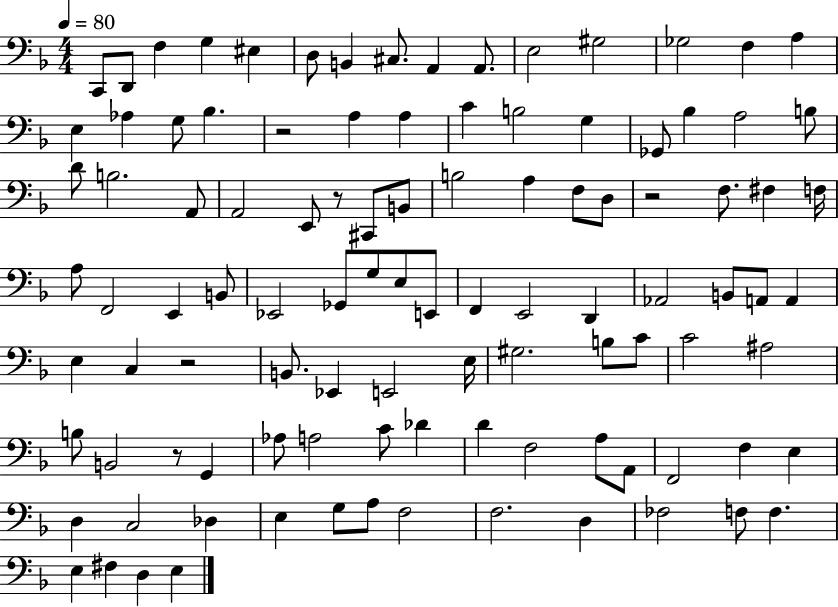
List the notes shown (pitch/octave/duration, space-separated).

C2/e D2/e F3/q G3/q E#3/q D3/e B2/q C#3/e. A2/q A2/e. E3/h G#3/h Gb3/h F3/q A3/q E3/q Ab3/q G3/e Bb3/q. R/h A3/q A3/q C4/q B3/h G3/q Gb2/e Bb3/q A3/h B3/e D4/e B3/h. A2/e A2/h E2/e R/e C#2/e B2/e B3/h A3/q F3/e D3/e R/h F3/e. F#3/q F3/s A3/e F2/h E2/q B2/e Eb2/h Gb2/e G3/e E3/e E2/e F2/q E2/h D2/q Ab2/h B2/e A2/e A2/q E3/q C3/q R/h B2/e. Eb2/q E2/h E3/s G#3/h. B3/e C4/e C4/h A#3/h B3/e B2/h R/e G2/q Ab3/e A3/h C4/e Db4/q D4/q F3/h A3/e A2/e F2/h F3/q E3/q D3/q C3/h Db3/q E3/q G3/e A3/e F3/h F3/h. D3/q Fb3/h F3/e F3/q. E3/q F#3/q D3/q E3/q